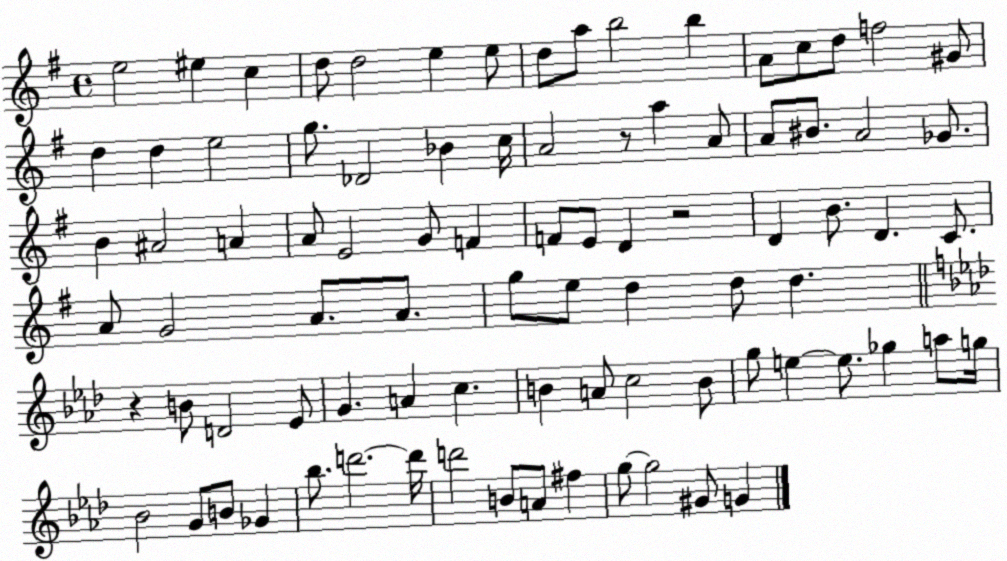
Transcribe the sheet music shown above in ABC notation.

X:1
T:
M:C
L:1/8
K:G
e4 ^e2 c2 | d d4 e2 e | d a b4 b2 | A c d =f4 ^G |
d2 d2 e4 | g3/2 _D4 _B2 c/2 | A4 z a2 A | A ^B3/2 A4 _G3/2 |
B2 ^A4 =A2 | A E4 G =F2 | =F E D2 z4 | D2 B3/2 D3 C3/2 |
A G4 A3/2 A3/2 | g e d2 d d3 ||
K:Ab
z2 =B =D4 E | G3 =A2 c3 | =B2 =A c4 =B | g =e2- =e3/2 _g2 =a =g/2 |
B4 G =B _G2 | b3/2 =d'6- =d'/2 | =d'4 =B =A ^f2 | g- g4 ^G =G2 |]